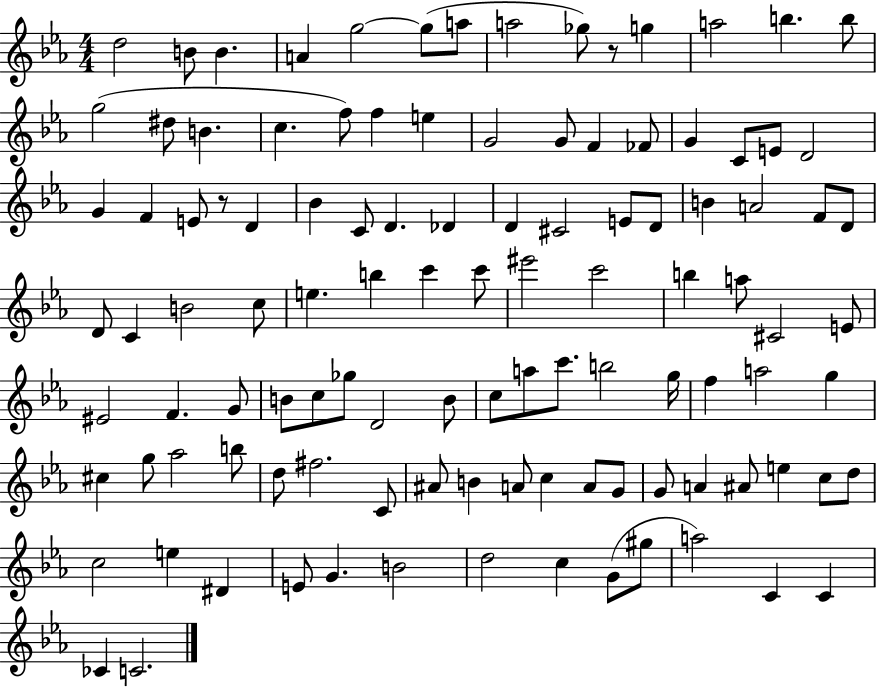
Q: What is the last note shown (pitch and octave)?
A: C4